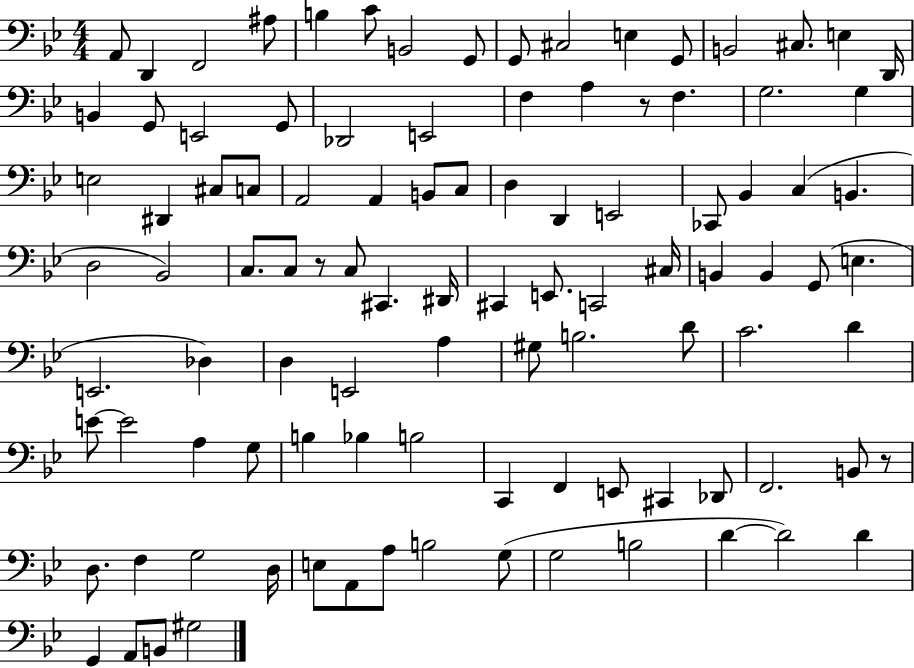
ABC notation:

X:1
T:
M:4/4
L:1/8
K:Bb clef=bass
A,, D,,2 F,,4 ^A, | =B,2 C =B,,4 G,, | G,, ^C,4 =E,2 G,, | =B,,4 ^C,3/2 =E,2 D,,/2 |
=B,,2 G,, =E,,4 G,, | _D,,4 =E,,4 | F,2 A,2 z F,3 | G,6 G,2 |
=E,4 ^D,,2 ^C, =C, | A,,4 A,,2 =B,, C, | D,2 D,,2 =E,,4 | _C,, B,,2 (=C,2 =B,,3 |
D,4 B,,4) | C,3/2 C, z C, ^C,,3 ^D,,/2 | ^C,,2 =E,,3/2 =C,,4 ^C,/2 | =B,,2 =B,,2 (G,, =E,3 |
=E,,6 _D,2) | D,2 =E,,4 A,2 | ^G, =B,6 D | C6 D2 |
=E- =E4 A,2 G, | =B,2 _B,2 =B,4 | C,,2 F,,2 =E,, ^C,,2 _D,, | F,,6 =B,, z |
D,3/2 F,2 G,4 D,/2 | =E, A,, A, =B,4 (G, | G,4 =B,4 | D2- D4) D2 |
G,,2 A,, =B,, ^G,4 |]